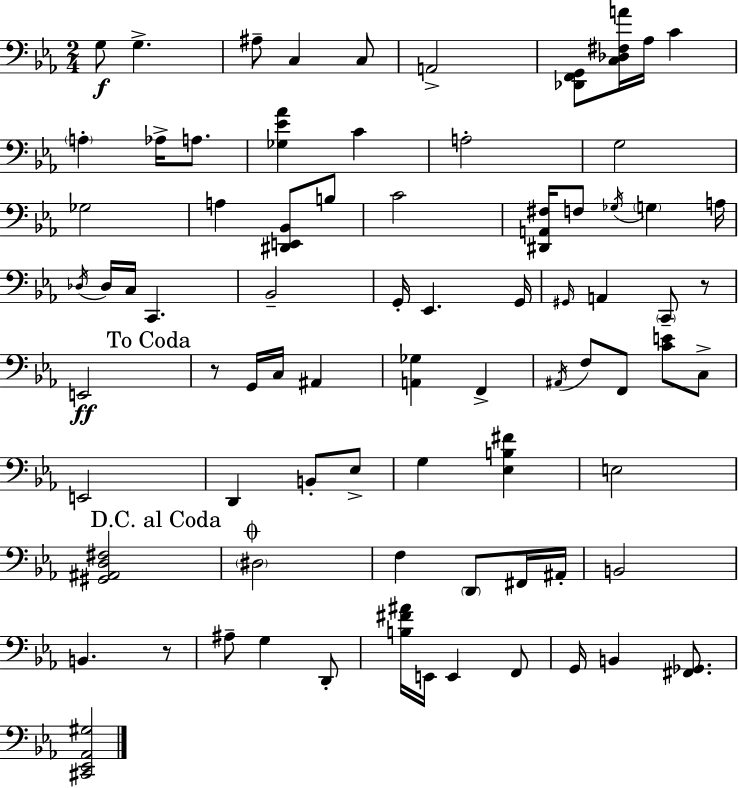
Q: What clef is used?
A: bass